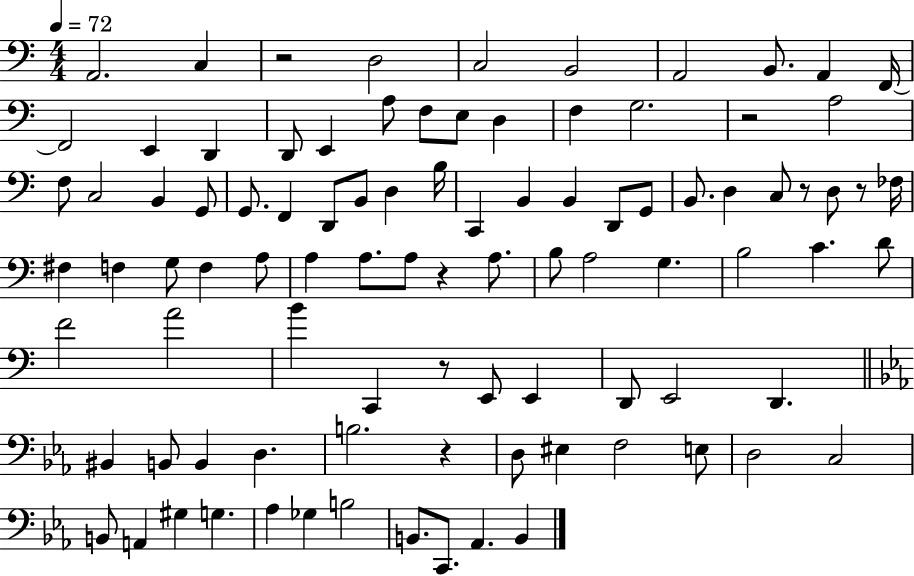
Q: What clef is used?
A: bass